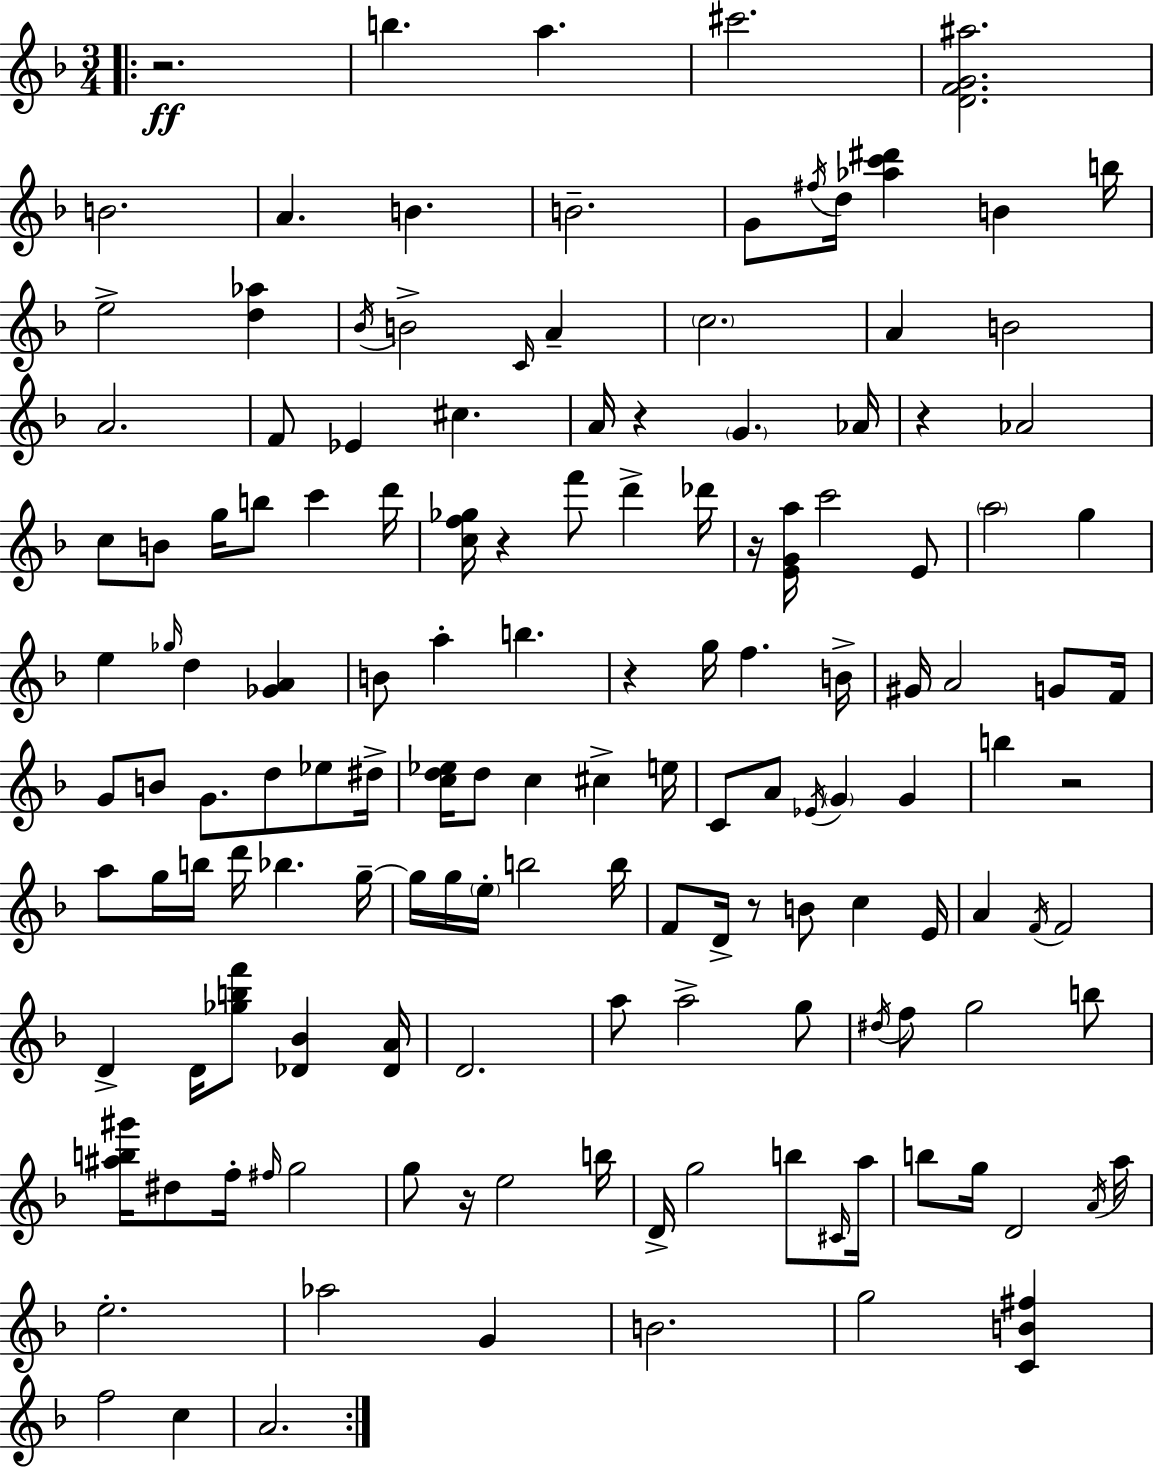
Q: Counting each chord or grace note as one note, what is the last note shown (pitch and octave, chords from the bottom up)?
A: A4